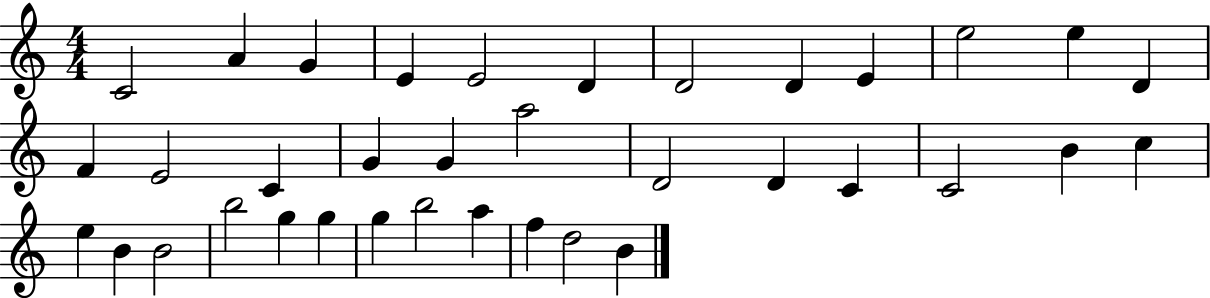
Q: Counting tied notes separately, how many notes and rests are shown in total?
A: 36